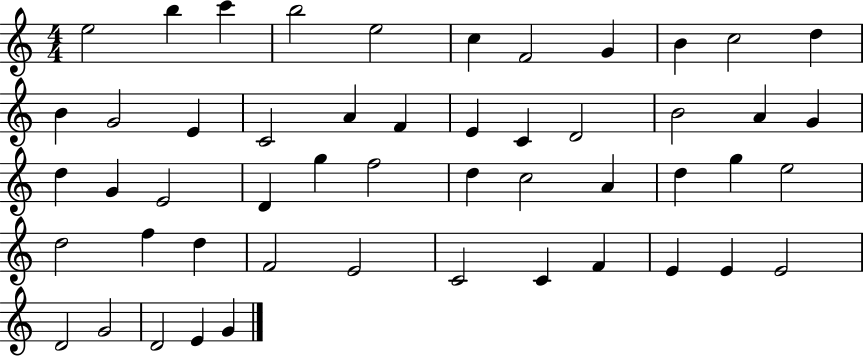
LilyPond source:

{
  \clef treble
  \numericTimeSignature
  \time 4/4
  \key c \major
  e''2 b''4 c'''4 | b''2 e''2 | c''4 f'2 g'4 | b'4 c''2 d''4 | \break b'4 g'2 e'4 | c'2 a'4 f'4 | e'4 c'4 d'2 | b'2 a'4 g'4 | \break d''4 g'4 e'2 | d'4 g''4 f''2 | d''4 c''2 a'4 | d''4 g''4 e''2 | \break d''2 f''4 d''4 | f'2 e'2 | c'2 c'4 f'4 | e'4 e'4 e'2 | \break d'2 g'2 | d'2 e'4 g'4 | \bar "|."
}